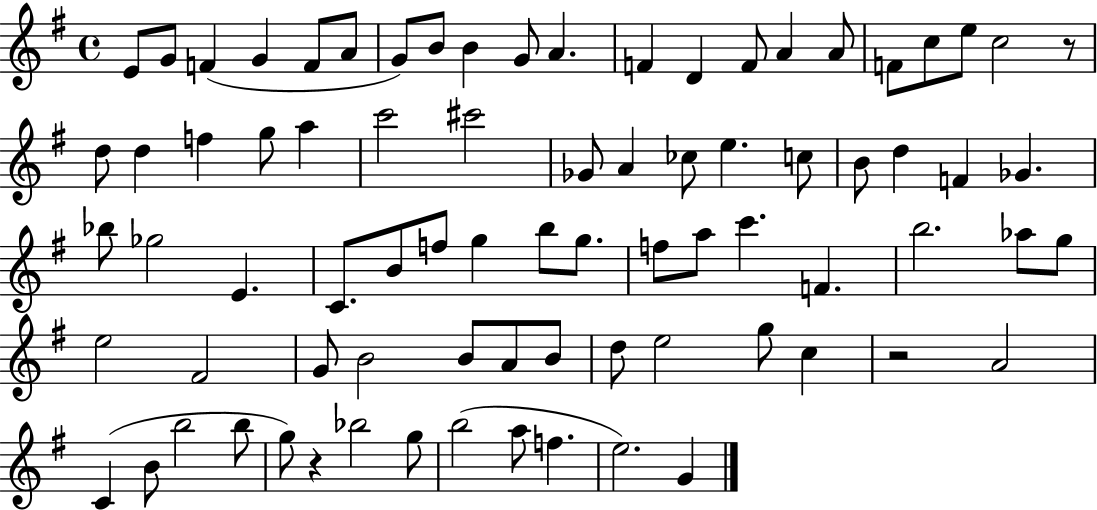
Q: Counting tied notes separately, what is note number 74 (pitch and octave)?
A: F5